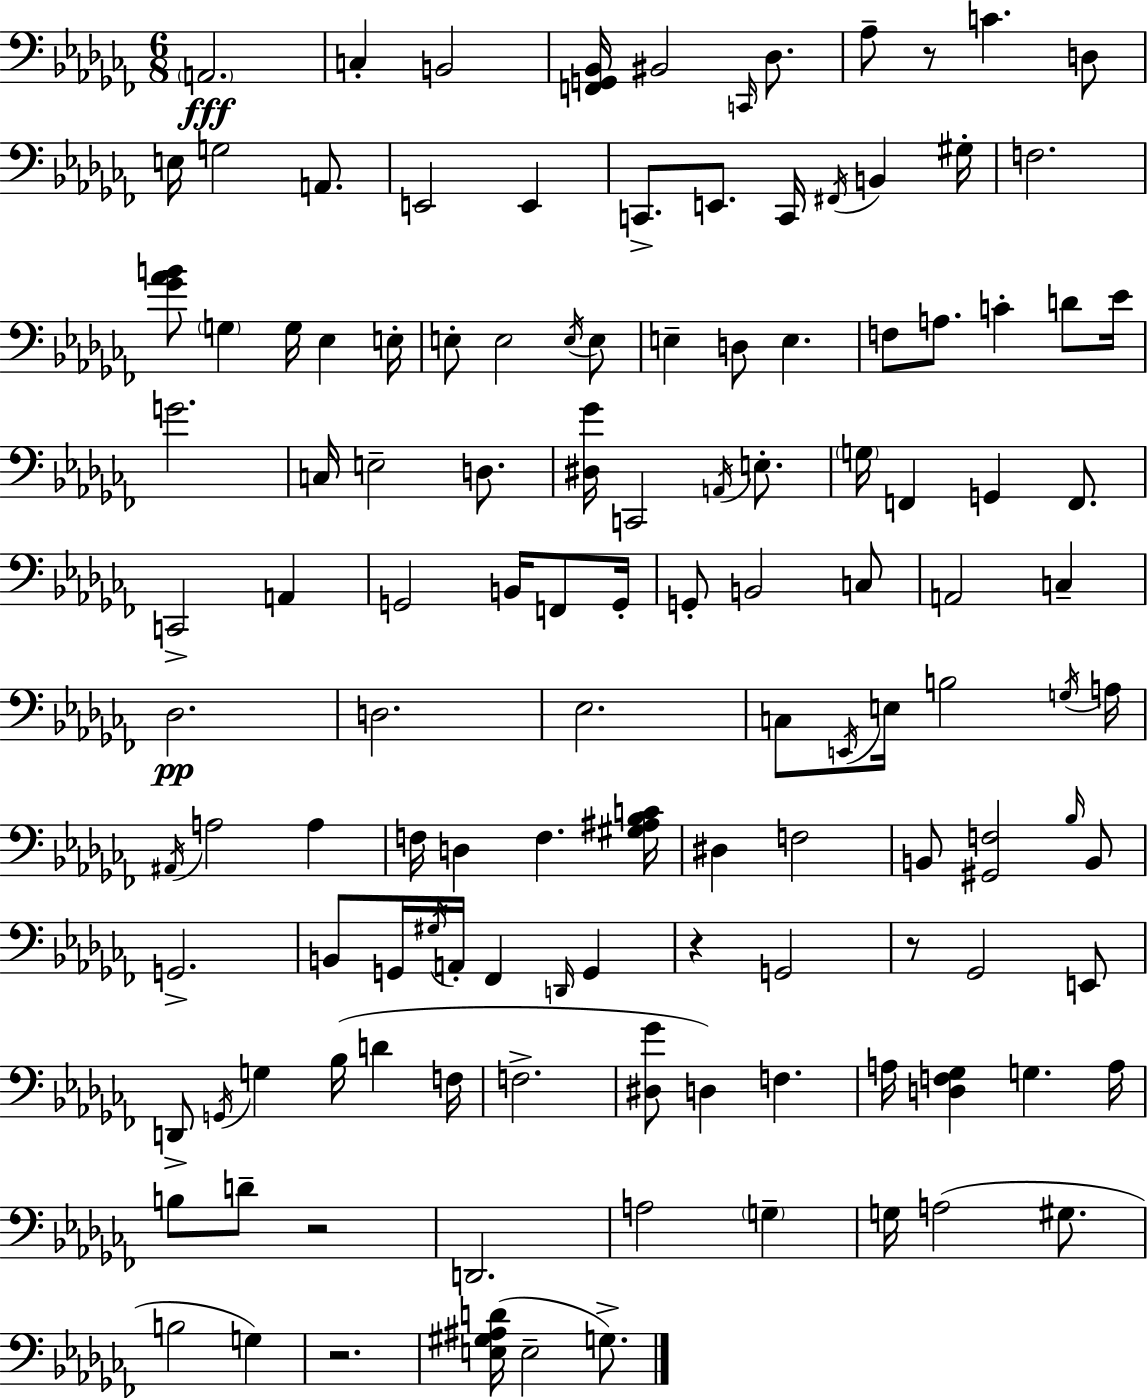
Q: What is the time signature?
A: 6/8